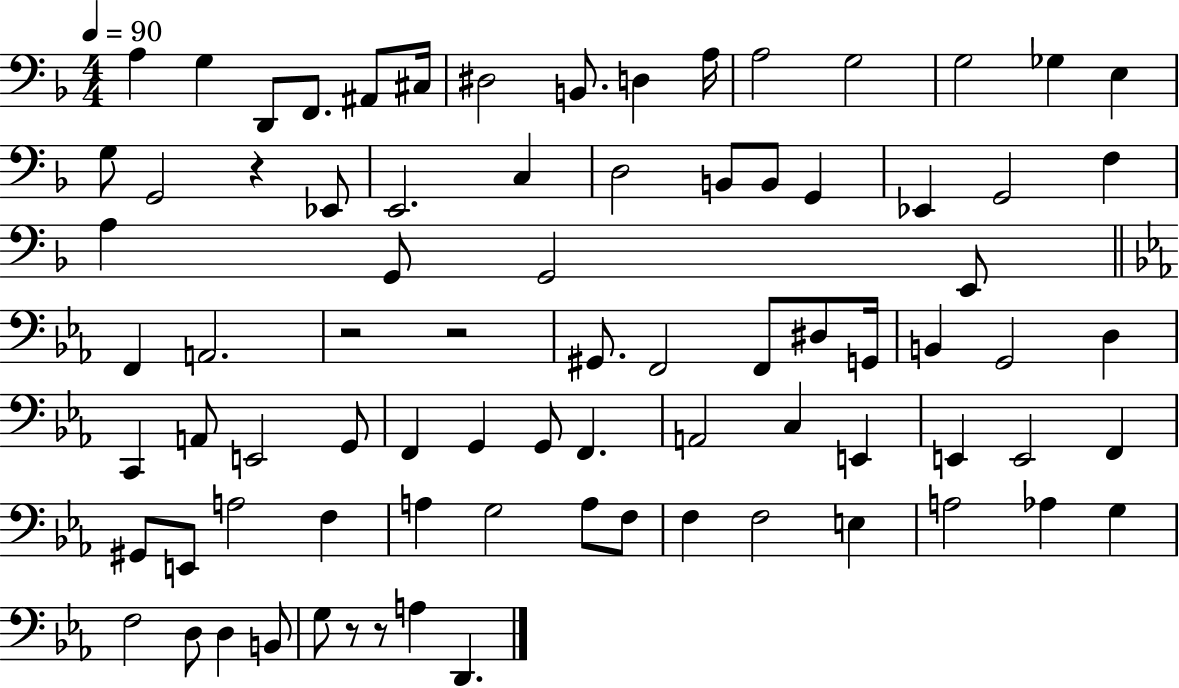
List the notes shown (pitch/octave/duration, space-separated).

A3/q G3/q D2/e F2/e. A#2/e C#3/s D#3/h B2/e. D3/q A3/s A3/h G3/h G3/h Gb3/q E3/q G3/e G2/h R/q Eb2/e E2/h. C3/q D3/h B2/e B2/e G2/q Eb2/q G2/h F3/q A3/q G2/e G2/h E2/e F2/q A2/h. R/h R/h G#2/e. F2/h F2/e D#3/e G2/s B2/q G2/h D3/q C2/q A2/e E2/h G2/e F2/q G2/q G2/e F2/q. A2/h C3/q E2/q E2/q E2/h F2/q G#2/e E2/e A3/h F3/q A3/q G3/h A3/e F3/e F3/q F3/h E3/q A3/h Ab3/q G3/q F3/h D3/e D3/q B2/e G3/e R/e R/e A3/q D2/q.